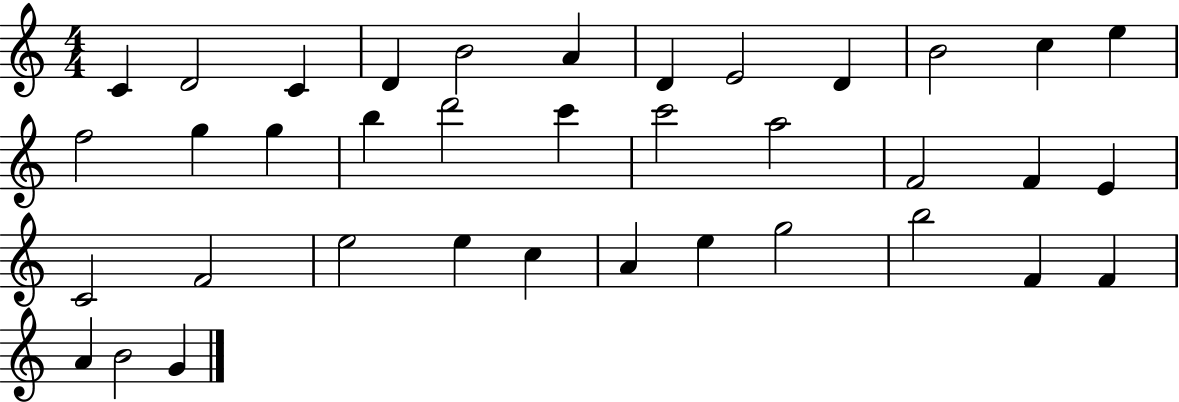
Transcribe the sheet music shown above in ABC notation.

X:1
T:
M:4/4
L:1/8
K:C
C2 D4 C2 | D2 B4 A2 | D2 E4 D2 | B4 c2 e2 |
f4 g2 g2 | b2 d'4 c'2 | c'4 a4 | F4 F2 E2 |
C4 F4 | e4 e2 c2 | A2 e2 g4 | b4 F2 F2 |
A2 B4 G2 |]